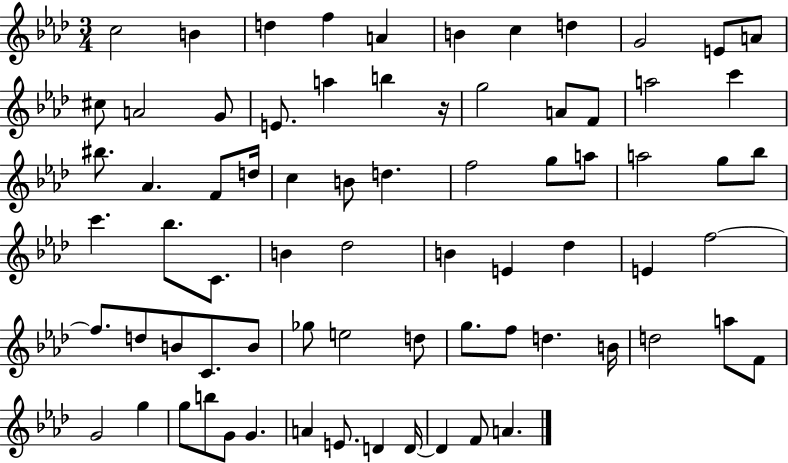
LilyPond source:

{
  \clef treble
  \numericTimeSignature
  \time 3/4
  \key aes \major
  c''2 b'4 | d''4 f''4 a'4 | b'4 c''4 d''4 | g'2 e'8 a'8 | \break cis''8 a'2 g'8 | e'8. a''4 b''4 r16 | g''2 a'8 f'8 | a''2 c'''4 | \break bis''8. aes'4. f'8 d''16 | c''4 b'8 d''4. | f''2 g''8 a''8 | a''2 g''8 bes''8 | \break c'''4. bes''8. c'8. | b'4 des''2 | b'4 e'4 des''4 | e'4 f''2~ | \break f''8. d''8 b'8 c'8. b'8 | ges''8 e''2 d''8 | g''8. f''8 d''4. b'16 | d''2 a''8 f'8 | \break g'2 g''4 | g''8 b''8 g'8 g'4. | a'4 e'8. d'4 d'16~ | d'4 f'8 a'4. | \break \bar "|."
}